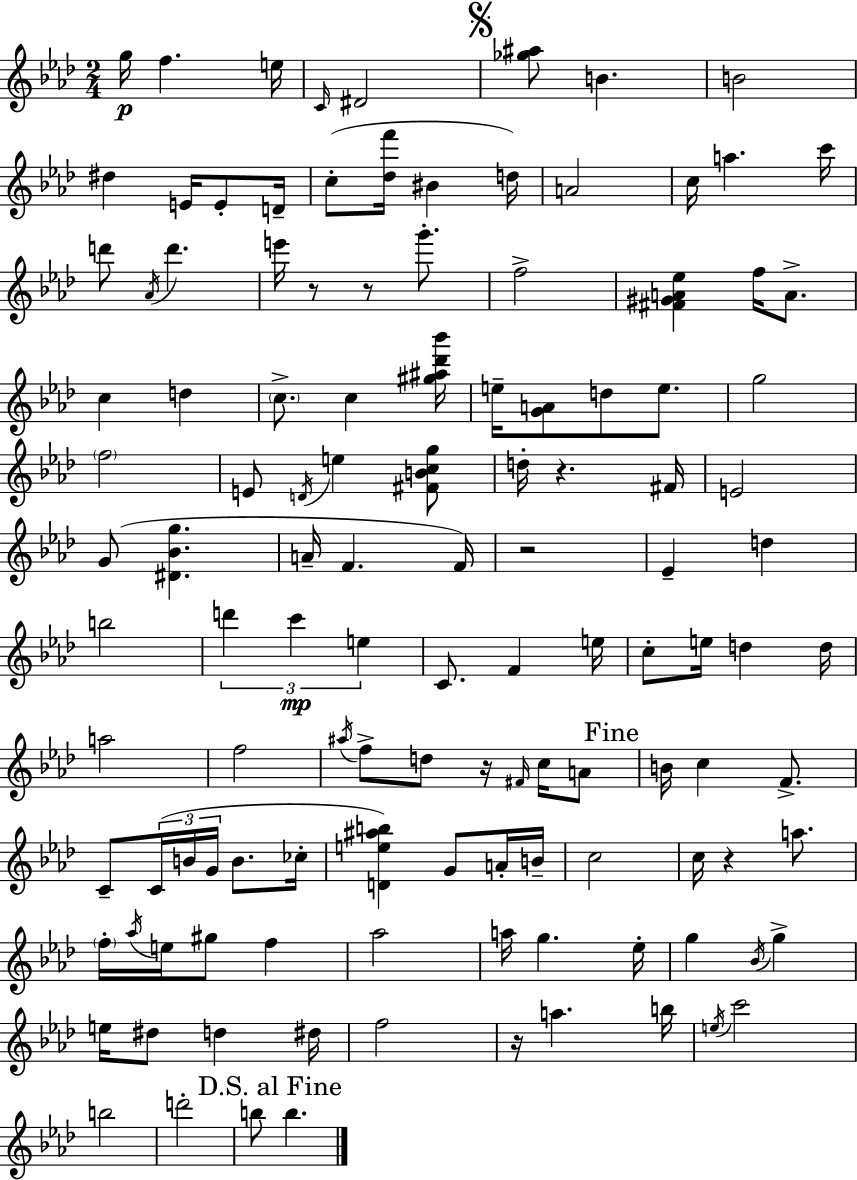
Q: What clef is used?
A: treble